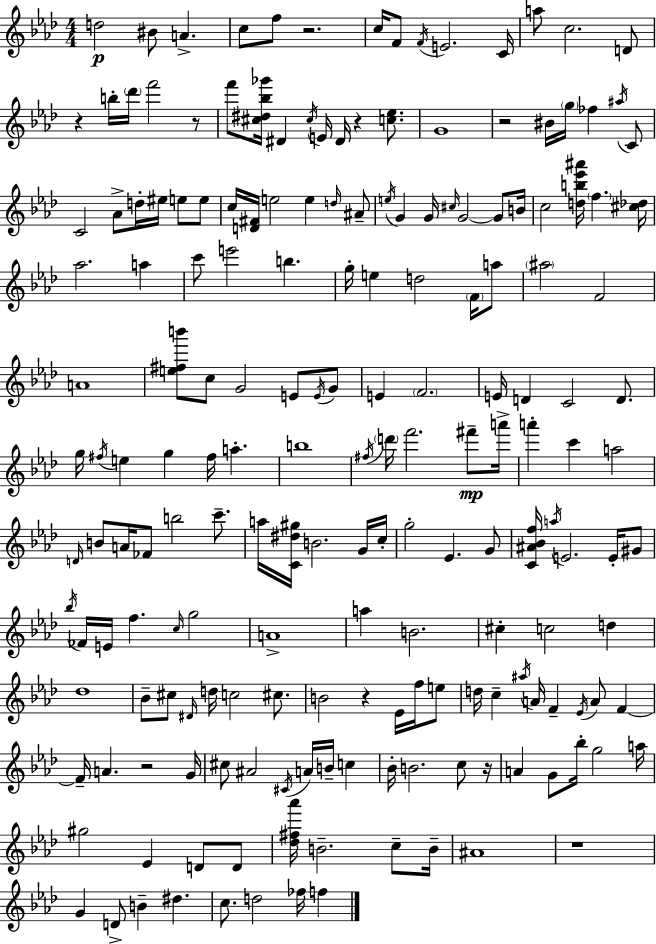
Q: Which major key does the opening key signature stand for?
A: Ab major